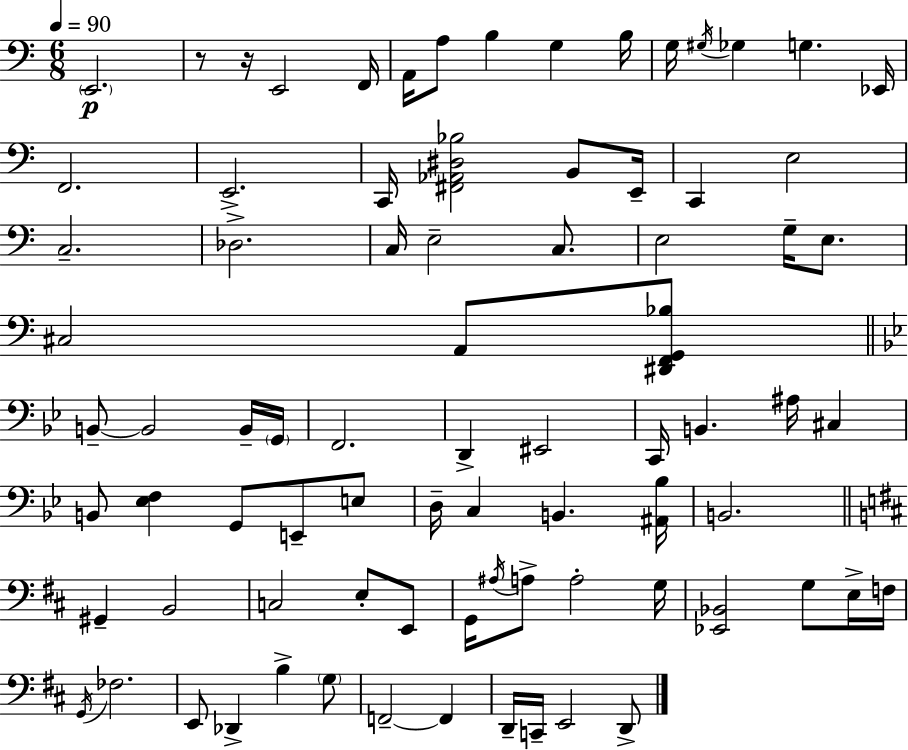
X:1
T:
M:6/8
L:1/8
Q:1/4=90
K:Am clef=bass
!p!E,,6 | z z/2 E,,4 F,,/2 | A,,/2 A, B,2 G,2 B,/2 | G,/2 {/^G,/2} _G,2 =G,3 _E,,/2 |
F,,6 | !accent!E,,6 | C,,/2 [^F,,_A,,^D,_B,]4 =B,, !tenuto!E,,/2 | C,,2 E,4 |
!tenuto!C,6 | !accent!_D,6 | C,/2 !tenuto!E,4 C,3/2 | E,4 !tenuto!G,/2 E,3/2 |
^C,4 A,, [^D,,F,,G,,_B,] ||
K:Bb clef=bass
!tenuto!=B,,- =B,,4 !tenuto!=B,,/2 G,,/2 | F,,6 | !accent!D,,2 ^E,,4 | C,,/2 =B,,3 ^A,/2 ^C,2 |
=B,, [E,F,]2 G,, !tenuto!=E,, =E, | !tenuto!D,/2 C,2 =B,,3 [^A,,_B,]/2 | =B,,6 ||
K:D clef=bass
!tenuto!^G,,2 B,,4 | =C,4 .E, E,, | G,,/2 {/^A,/2} !accent!=A, .=A,4 G,/2 | [_E,,_B,,]4 G, !accent!=E,/2 =F,/2 |
{/G,,/2} _F,6 | E,, !accent!_D,,2 !accent!B,2 G, | !tenuto!=F,,4- =F,,2 | !tenuto!D,,/2 !tenuto!=C,,/2 E,,4 !accent!D,, |]